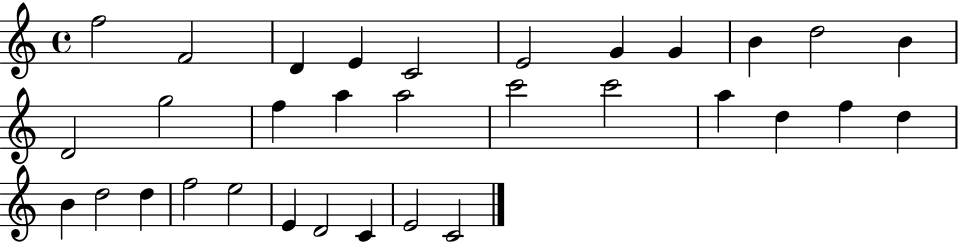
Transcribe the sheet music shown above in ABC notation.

X:1
T:
M:C
L:1/8
K:C
f4 F4 | D2 E2 C4 | E4 G2 G2 | B2 d4 B2 |
D4 g4 | f2 a2 a4 | c'4 c'4 | a2 d2 f2 d2 |
B2 d4 d2 | f4 e4 | E2 D4 C2 | E4 C4 |]